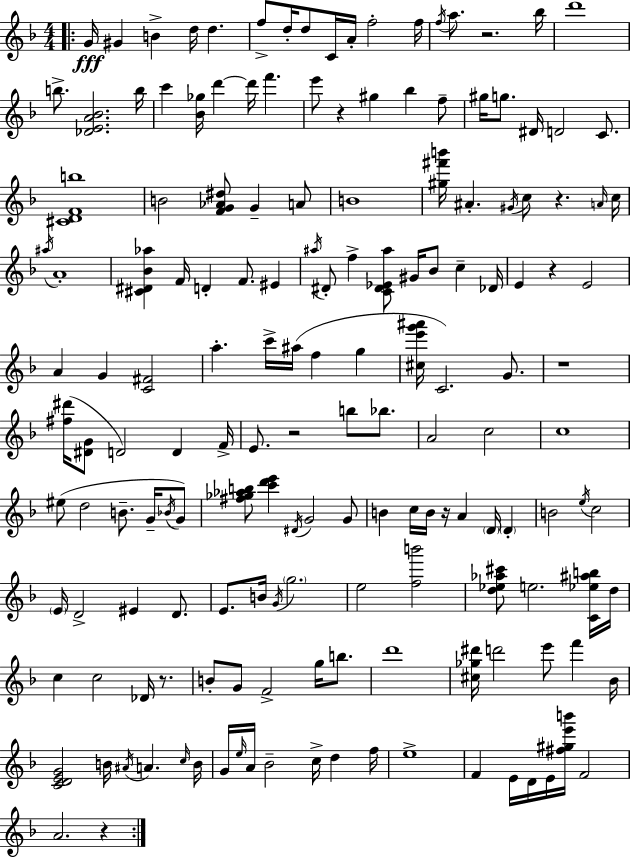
G4/s G#4/q B4/q D5/s D5/q. F5/e D5/s D5/e C4/s A4/s F5/h F5/s {F5/s} A5/e. R/h. Bb5/s D6/w B5/e. [Db4,E4,A4,Bb4]/h. B5/s C6/q [Bb4,Gb5]/s D6/q D6/s F6/q. E6/e R/q G#5/q Bb5/q F5/e G#5/s G5/e. D#4/s D4/h C4/e. [C#4,D4,F4,B5]/w B4/h [F4,G4,Ab4,D#5]/e G4/q A4/e B4/w [G#5,F#6,B6]/s A#4/q. {G#4/s} C5/e R/q. {A4/s} C5/s {A#5/s} A4/w [C#4,D#4,Bb4,Ab5]/q F4/s D4/q F4/e. E#4/q {A#5/s} D#4/e F5/q [C4,D#4,Eb4,A#5]/e G#4/s Bb4/e C5/q Db4/s E4/q R/q E4/h A4/q G4/q [C4,F#4]/h A5/q. C6/s A#5/s F5/q G5/q [C#5,E6,G6,A#6]/s C4/h. G4/e. R/w [F#5,D#6]/s [D#4,G4]/e D4/h D4/q F4/s E4/e. R/h B5/e Bb5/e. A4/h C5/h C5/w E#5/e D5/h B4/e. G4/s {Bb4/s} G4/e [F#5,Gb5,Ab5,B5]/e [C6,D6,E6]/q {D#4/s} G4/h G4/e B4/q C5/s B4/s R/s A4/q D4/s D4/q B4/h {E5/s} C5/h E4/s D4/h E#4/q D4/e. E4/e. B4/s {G4/s} G5/h. E5/h [F5,B6]/h [D5,Eb5,Ab5,C#6]/e E5/h. [C4,Eb5,A#5,B5]/s D5/s C5/q C5/h Db4/s R/e. B4/e G4/e F4/h G5/s B5/e. D6/w [C#5,Gb5,D#6]/s D6/h E6/e F6/q Bb4/s [C4,D4,E4,G4]/h B4/s {A#4/s} A4/q. {C5/s} B4/s G4/s {E5/s} A4/s Bb4/h C5/s D5/q F5/s E5/w F4/q E4/s D4/s E4/s [F#5,G#5,E6,B6]/s F4/h A4/h. R/q